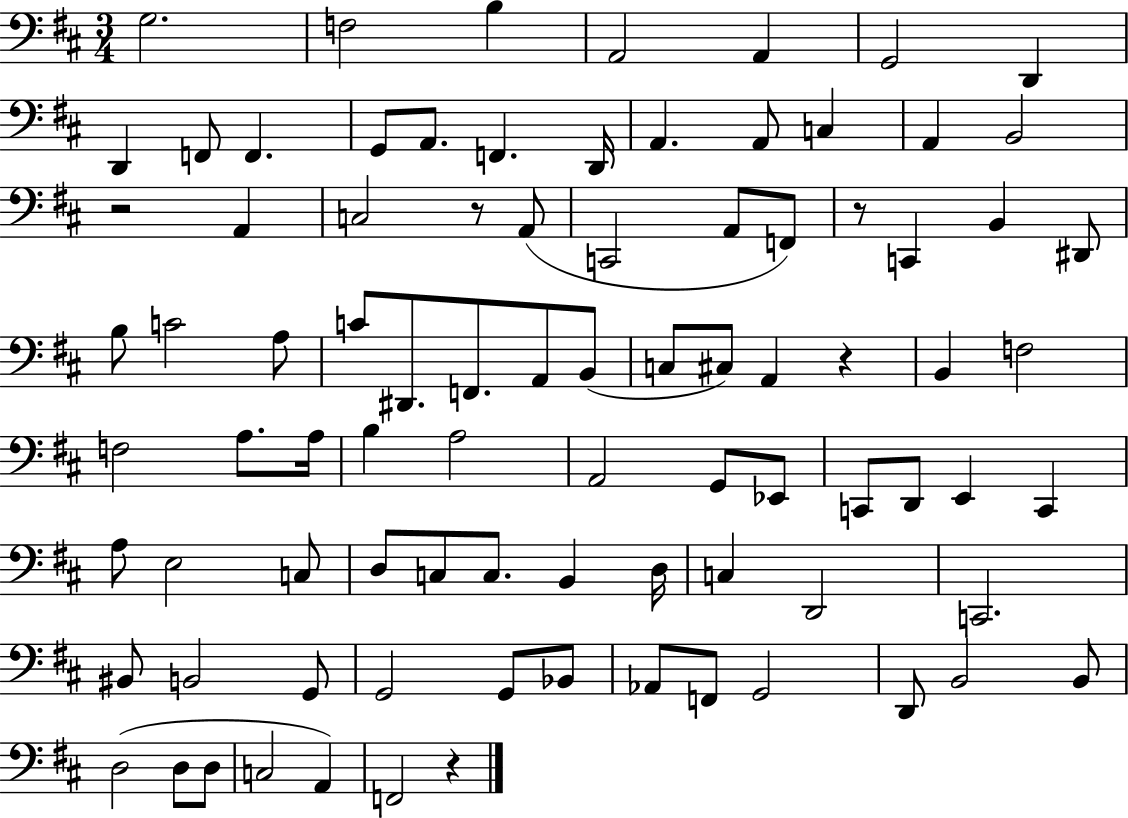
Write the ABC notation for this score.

X:1
T:
M:3/4
L:1/8
K:D clef=bass
G,6 | =F,4 B,2 | A,,4 A,,2 | G,,4 D,,2 |
D,,2 =F,, =F,,3 | G,, A,,3/2 =F,,3 D,,/2 | A,,3 A,, =C,2 | A,,2 B,,4 |
z4 A,,2 | =C,4 z (A,, | =C,,4 A,, =F,,) | z =C,,2 B,,2 ^D,, |
B, =C4 A, | =C ^D,,3/2 =F,,3/2 A,, (B,, | =C, ^C,) A,,2 z2 | B,,2 =F,4 |
=F,4 A,3/2 A,/2 | B,2 A,4 | A,,4 G,, _E,, | =C,, D,, E,,2 =C,,2 |
A, E,4 =C, | D, =C, =C,3/2 B,,2 D,/2 | =C,2 D,,4 | =C,,6 |
^B,, =B,,4 G,, | G,,4 G,, _B,, | _A,, =F,, G,,4 | D,, B,,4 B,, |
(D,4 D, D, | =C,4 A,,2) | =F,,4 z2 |]